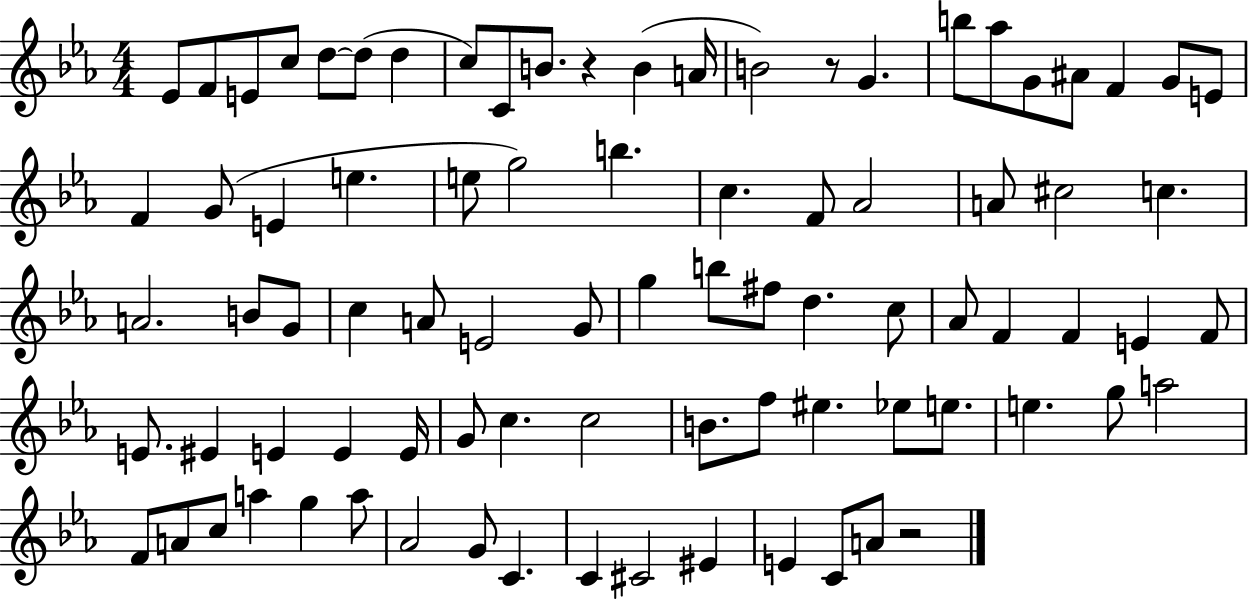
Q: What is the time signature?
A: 4/4